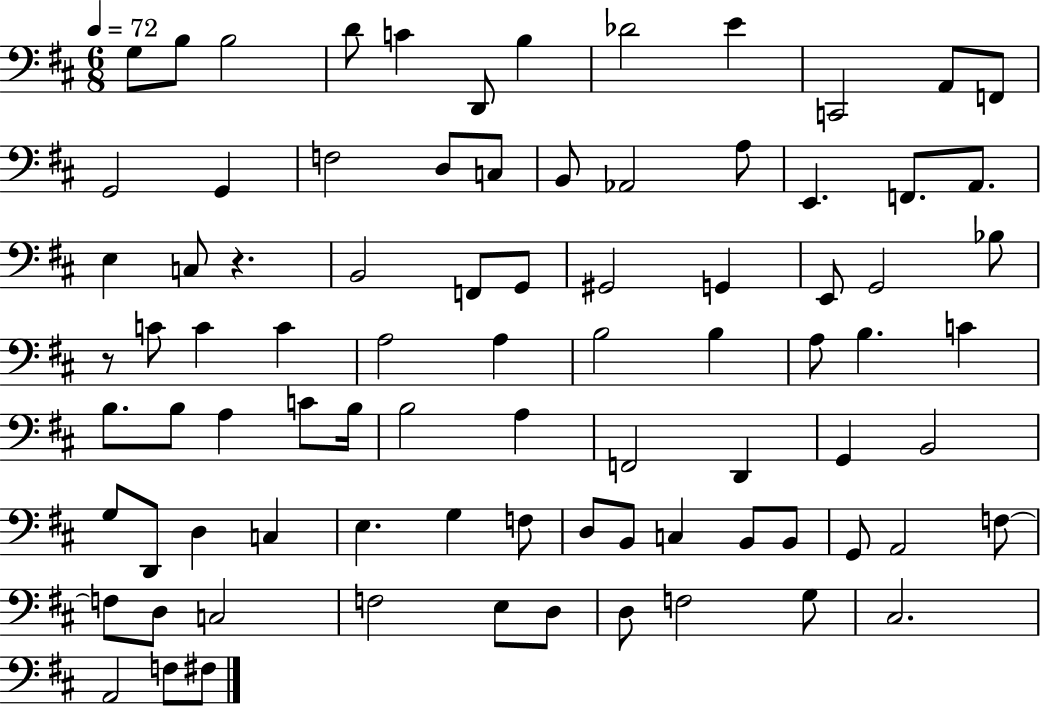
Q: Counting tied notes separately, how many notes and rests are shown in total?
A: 84